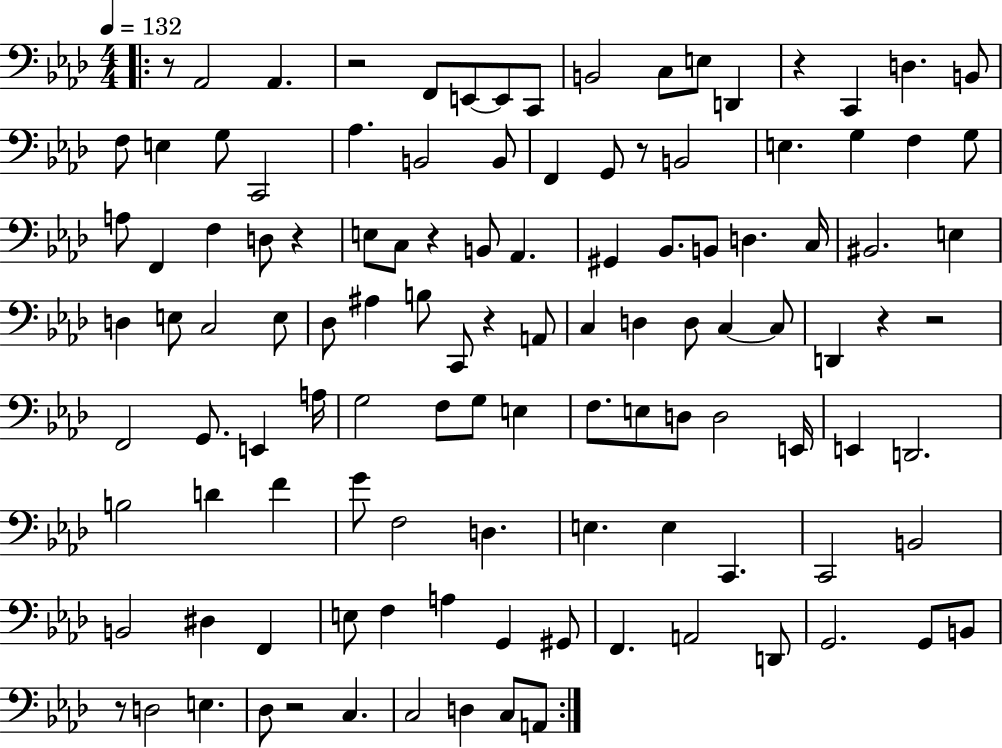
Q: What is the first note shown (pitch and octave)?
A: Ab2